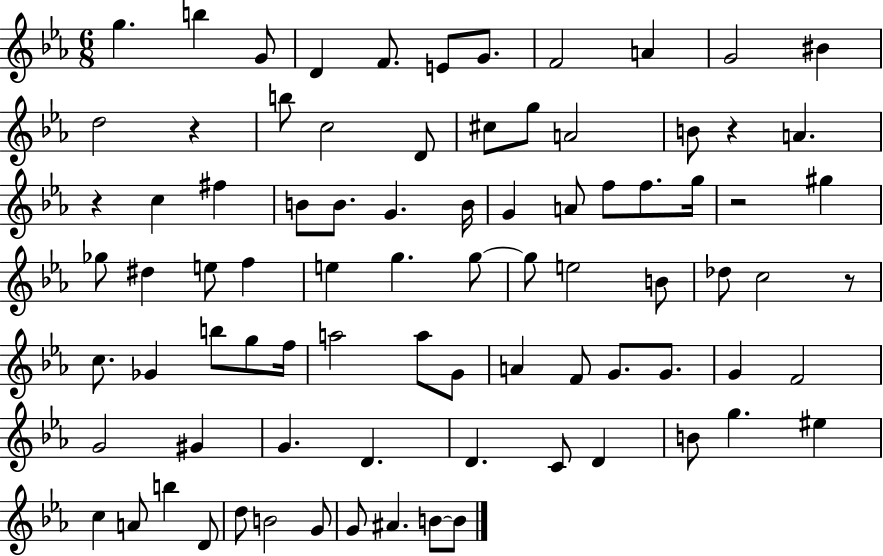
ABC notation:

X:1
T:
M:6/8
L:1/8
K:Eb
g3 =b2 G | D2 F3/2 =E G3/2 | F4 =A2 | G4 ^B2 |
d4 z2 | =b c4 D | ^c g =A4 | =B z2 =A3 |
z2 c2 ^f2 | =B =B3/2 G3 =B/2 | G2 =A f f3/2 g/2 | z4 ^g2 |
_g ^d2 =e f2 | =e2 g3 g- | g =e4 =B | _d c4 z |
c3/2 _G2 =b =g f/2 | =a4 =a G | =A2 F G3/2 G3/2 | G2 F4 |
G4 ^G2 | G3 D3 | D3 C D2 | =B g3 ^e2 |
c2 =A =b2 D | d =B4 G | G ^A3 =B- =B |]